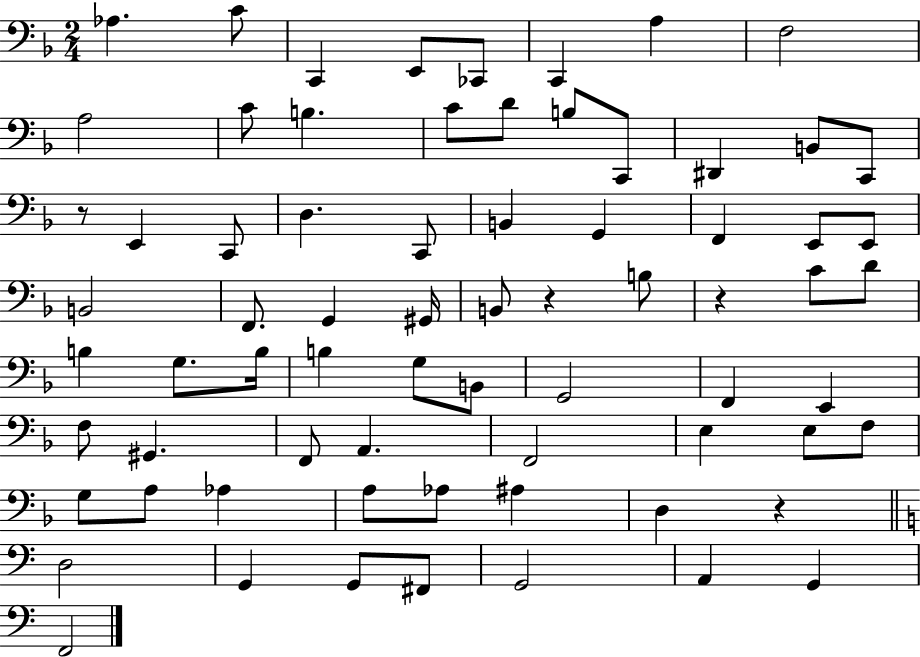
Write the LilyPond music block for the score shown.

{
  \clef bass
  \numericTimeSignature
  \time 2/4
  \key f \major
  aes4. c'8 | c,4 e,8 ces,8 | c,4 a4 | f2 | \break a2 | c'8 b4. | c'8 d'8 b8 c,8 | dis,4 b,8 c,8 | \break r8 e,4 c,8 | d4. c,8 | b,4 g,4 | f,4 e,8 e,8 | \break b,2 | f,8. g,4 gis,16 | b,8 r4 b8 | r4 c'8 d'8 | \break b4 g8. b16 | b4 g8 b,8 | g,2 | f,4 e,4 | \break f8 gis,4. | f,8 a,4. | f,2 | e4 e8 f8 | \break g8 a8 aes4 | a8 aes8 ais4 | d4 r4 | \bar "||" \break \key a \minor d2 | g,4 g,8 fis,8 | g,2 | a,4 g,4 | \break f,2 | \bar "|."
}